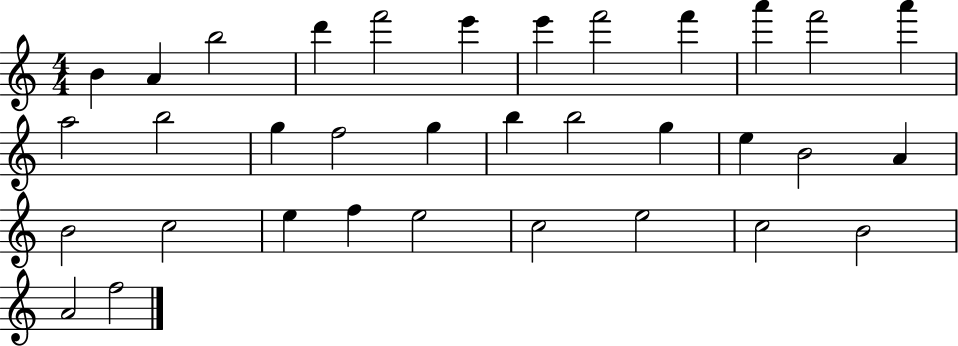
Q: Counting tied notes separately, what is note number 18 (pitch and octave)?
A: B5